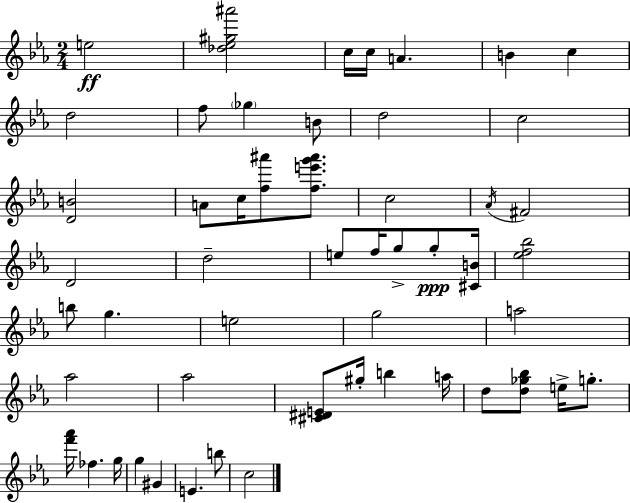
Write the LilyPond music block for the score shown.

{
  \clef treble
  \numericTimeSignature
  \time 2/4
  \key ees \major
  e''2\ff | <des'' ees'' gis'' ais'''>2 | c''16 c''16 a'4. | b'4 c''4 | \break d''2 | f''8 \parenthesize ges''4 b'8 | d''2 | c''2 | \break <d' b'>2 | a'8 c''16 <f'' ais'''>8 <f'' e''' g''' ais'''>8. | c''2 | \acciaccatura { aes'16 } fis'2 | \break d'2 | d''2-- | e''8 f''16 g''8-> g''8-.\ppp <cis' b'>16 | <ees'' f'' bes''>2 | \break b''8 g''4. | e''2 | g''2 | a''2 | \break aes''2 | aes''2 | <cis' dis' e'>8 gis''16-. b''4 a''16 | d''8 <d'' ges'' bes''>8 e''16-> g''8.-. | \break <f''' aes'''>16 fes''4. g''16 | g''4 gis'4 | e'4. b''8 | c''2 | \break \bar "|."
}